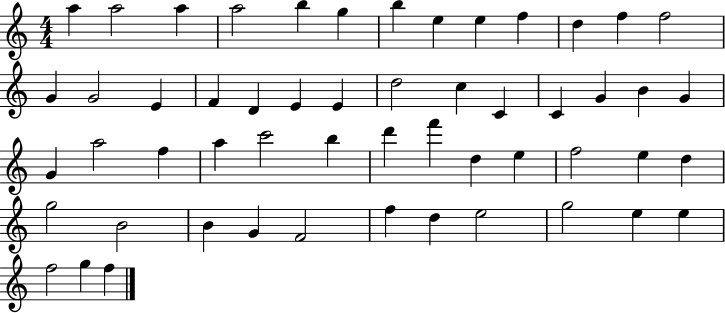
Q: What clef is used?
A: treble